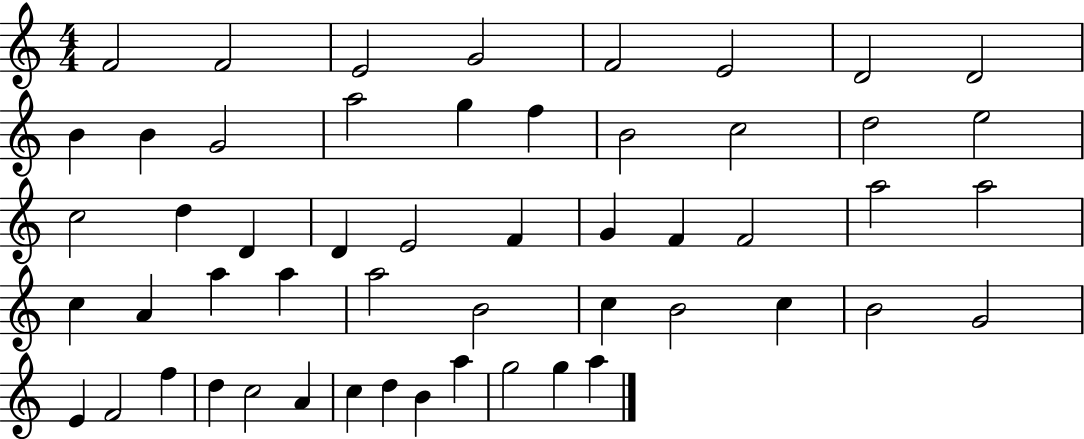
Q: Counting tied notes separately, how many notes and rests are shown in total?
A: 53